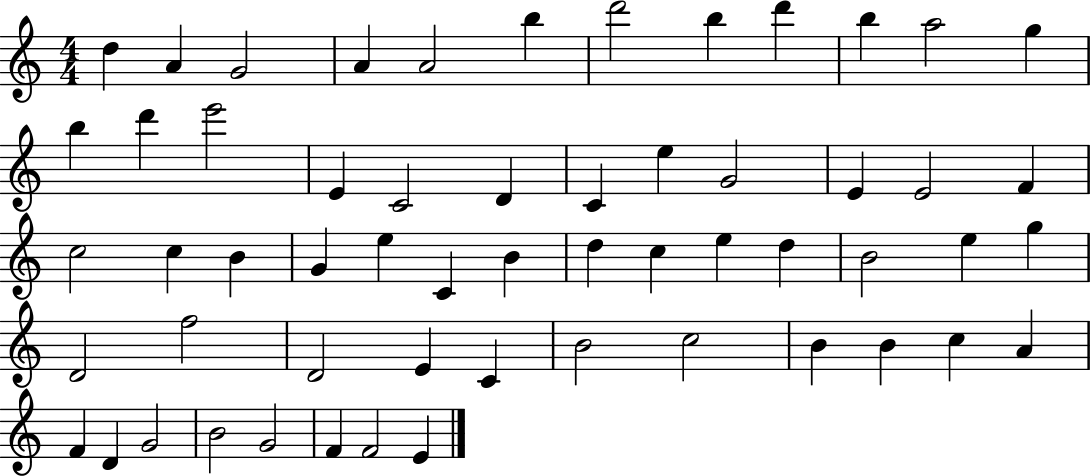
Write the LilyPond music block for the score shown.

{
  \clef treble
  \numericTimeSignature
  \time 4/4
  \key c \major
  d''4 a'4 g'2 | a'4 a'2 b''4 | d'''2 b''4 d'''4 | b''4 a''2 g''4 | \break b''4 d'''4 e'''2 | e'4 c'2 d'4 | c'4 e''4 g'2 | e'4 e'2 f'4 | \break c''2 c''4 b'4 | g'4 e''4 c'4 b'4 | d''4 c''4 e''4 d''4 | b'2 e''4 g''4 | \break d'2 f''2 | d'2 e'4 c'4 | b'2 c''2 | b'4 b'4 c''4 a'4 | \break f'4 d'4 g'2 | b'2 g'2 | f'4 f'2 e'4 | \bar "|."
}